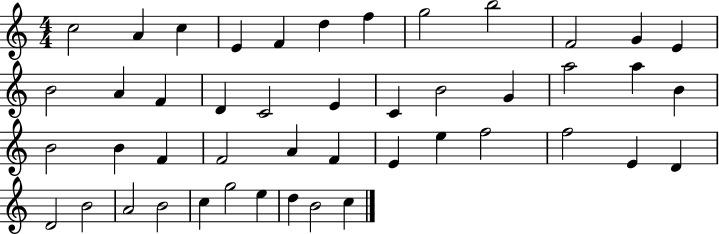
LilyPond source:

{
  \clef treble
  \numericTimeSignature
  \time 4/4
  \key c \major
  c''2 a'4 c''4 | e'4 f'4 d''4 f''4 | g''2 b''2 | f'2 g'4 e'4 | \break b'2 a'4 f'4 | d'4 c'2 e'4 | c'4 b'2 g'4 | a''2 a''4 b'4 | \break b'2 b'4 f'4 | f'2 a'4 f'4 | e'4 e''4 f''2 | f''2 e'4 d'4 | \break d'2 b'2 | a'2 b'2 | c''4 g''2 e''4 | d''4 b'2 c''4 | \break \bar "|."
}